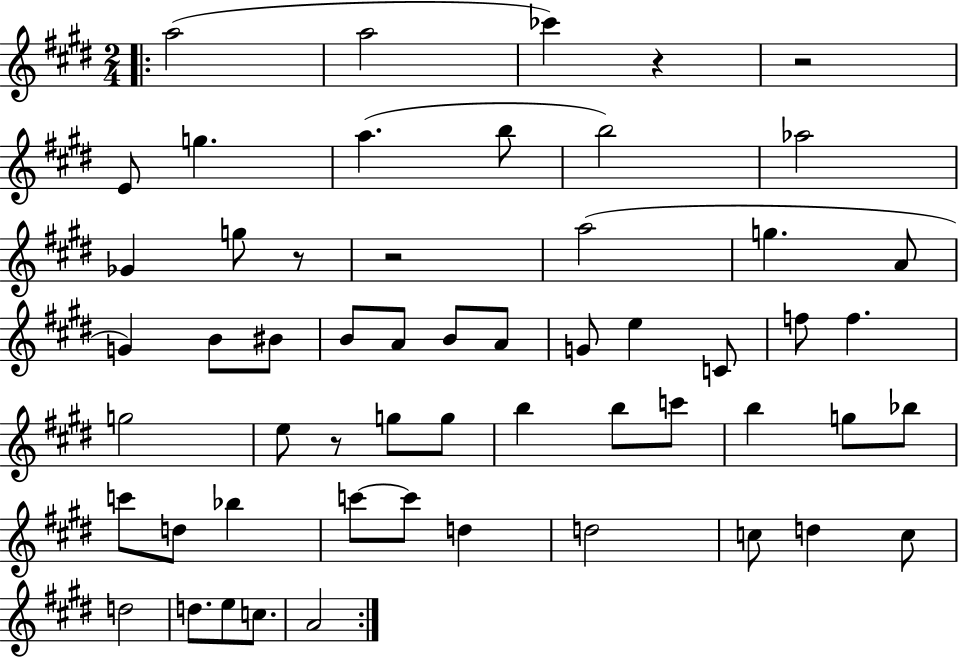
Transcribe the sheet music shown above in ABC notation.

X:1
T:
M:2/4
L:1/8
K:E
|: (a4 | a4 | _c'2) z2 | z4 |
E =g3 | (a3 b | b4) | _a4 |
_G2 =g z | z4 | (a4 | =g3 A |
=G2) B ^B | B A B A | =G e2 =C | =f =f3 |
=g4 | e z =g =g | b2 b =c' | b2 =g _b |
=c' =d _b2 | =c'- =c' =d2 | =d4 | =c =d2 =c |
=d4 | =d3/2 e =c3/2 | A4 :|